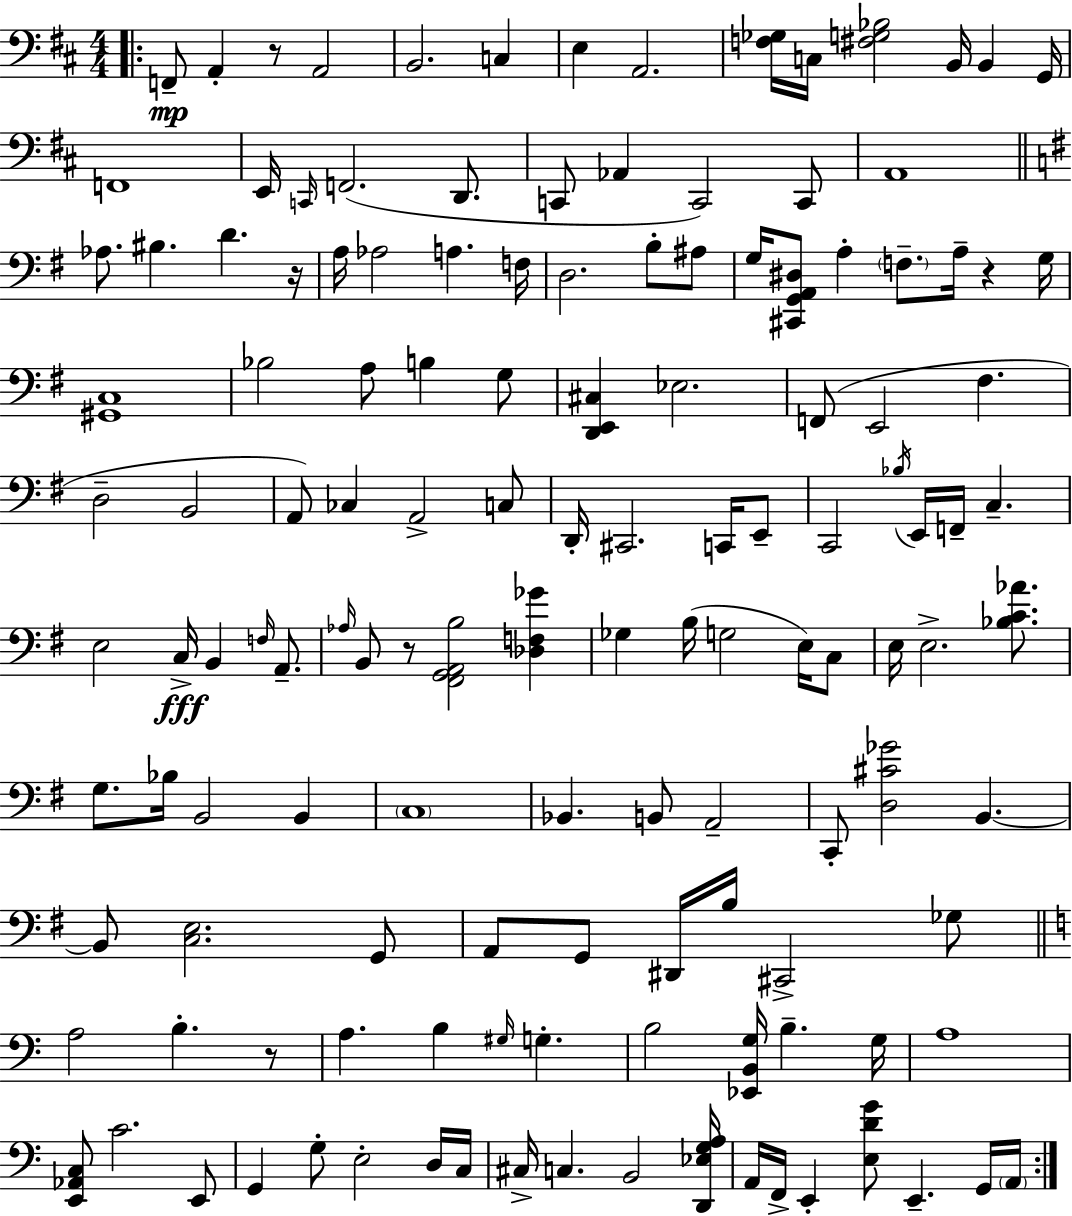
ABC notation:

X:1
T:
M:4/4
L:1/8
K:D clef=bass
|: !mp!!tenuto!=F,, .A,,2 z A,,4 | B,,6 =C,2 | E,2 A,,6 | [=F,_G,]/2 =C,/2 [^F,=G,_B,]4 =B,,/2 =B,,2 =G,,/2 |
=F,,8 | E,,/2 {=C,,/2} (=F,,6 D,,3/2 | =C,, _A,,2 =C,,4) =C,, | A,,8 ||
K:G clef=bass
_A,3/2 ^B,3 D3 z/2 | A,/2 _A,4 =A,3 =F,/2 | D,6 .B, ^A, | G,/2 [^C,,G,,A,,^D,] .A,2 !tenuto!=F,3/2 !tenuto!A,/2 z2 G,/2 |
[^G,,C,]8 | _B,4 A, =B,2 G, | [D,,E,,^C,]2 _E,6 | (=F,, E,,4 ^F,3 |
!tenuto!D,4 B,,4 | A,,) _C,2 !accent!A,,4 =C, | .D,,/2 ^C,,6 =C,,/2 !tenuto!E,, | C,,4 {/_B,/2} E,,/2 !tenuto!=F,,/2 !tenuto!C,3 |
E,4 !fff!!accent!C,/2 B,,2 {=F,/2} !tenuto!A,,3/2 | {_A,/2} B,, z [F,,G,,=A,,B,]4 [_D,=F,_G]2 | _G,2 (B,/2 =G,4 E,/2) C, | E,/2 !accent!E,6 [_B,C_A]3/2 |
G,3/2 _B,/2 =B,,4 =B,,2 | C,8 | _B,,3 =B,, !tenuto!A,,4 | .C,, [D,^C_G]4 B,,3- |
B,, [C,E,]6 G,, | A,, G,, ^D,,/2 B,/2 !accent!^C,,4 _G, ||
K:Am clef=bass
A,4 .B,3 z | A,3 B,2 {^G,/2} .=G,3 | B,4 [_E,,B,,G,]/2 !tenuto!B,3 G,/2 | A,8 |
[E,,_A,,C,] C6 E,, | G,,2 .G, .E,4 D,/2 C,/2 | !accent!^C,/2 =C,3 B,,4 [D,,_E,G,A,]/2 | A,,/2 !accent!F,,/2 .E,,2 [E,DG] !tenuto!E,,3 G,,/2 A,,/2 :|